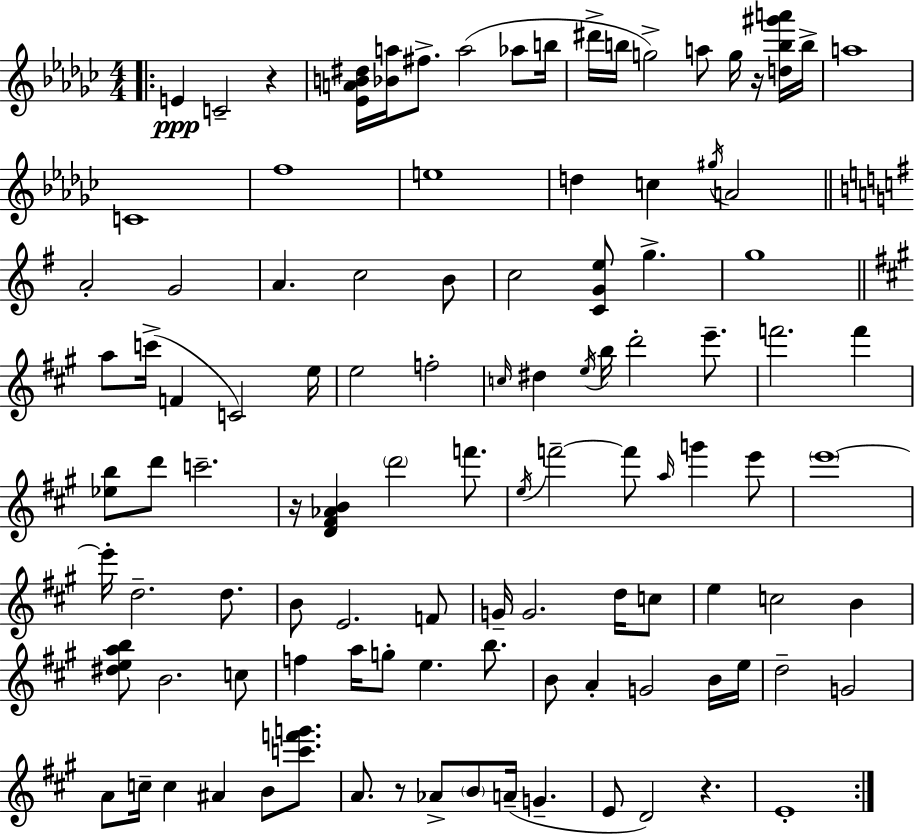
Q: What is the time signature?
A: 4/4